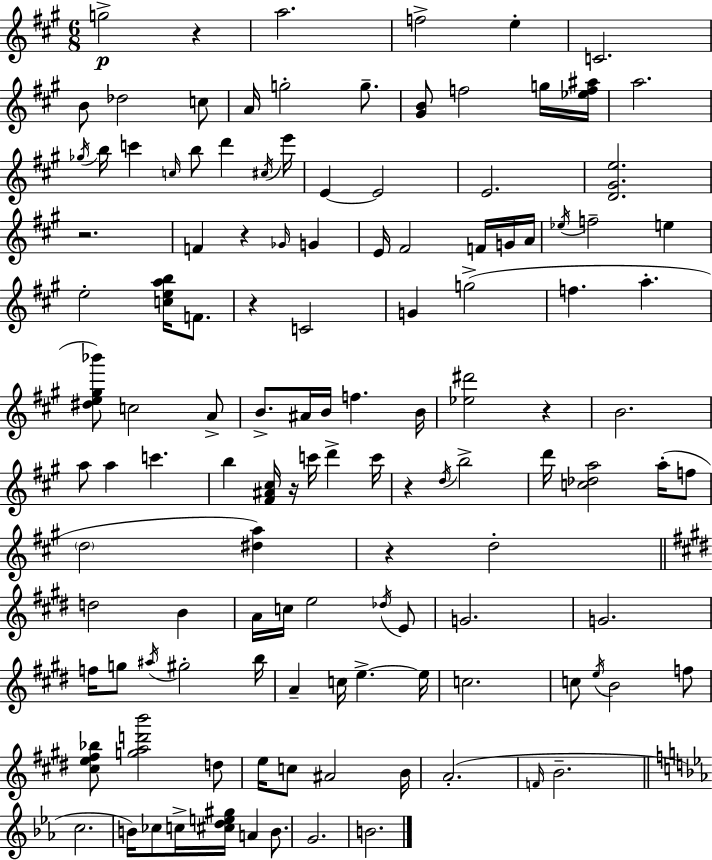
X:1
T:
M:6/8
L:1/8
K:A
!p!!accent!=g4 z2 | a6 | !accent!=f4 .e2 | =C6 |
B _d4 =c | A/2 .=g4 !tenuto!=g3/2 | [GB] =f4 =g/2 [_e=f^a]/2 | a6 |
{/_g/2} b/2 =c'2 {=c/2} b d'2 {/^c/2} e'/2 | E2- E4 | E6 | [DGe]6 |
z6 | =F2 z2 {_G/2} =G2 | E/2 F4 =F/2 =G/2 A/2 | {/_e/2} !tenuto!=f4 =e2 |
.e4 [=ceab]/2 =F3/2 | z2 =C4 | =G2 (!accent!=g4 | =f3 .a3 |
[^deg_b']) =c4 !accent!A | !accent!B3/2 ^A/2 B/2 =f3 B/2 | [_e^d']4 z2 | B6 |
a a2 =c'3 | b2 [F^Ac]/2 z/2 =c'/2 !accent!d'2 =c'/2 | z2 {/d/2} !accent!b4 | d'/2 [=c_da]4 (.a/2 =f |
d4 [^da]2) | z2 .d4 ||
K:E
=d4 B2 | A/2 =c/2 e4 {/_d/2} E | =G6 | =G6 |
=f/2 =g {/^a/2} .^g4 b/2 | !tenuto!A2 =c/2 !accent!e3- e/2 | =c6 | =c {/e/2} B4 =f |
[cef_b] [=ga=d'=b']4 =d | e/2 =c ^A4 B/2 | (.A6 | {=F/2} !tenuto!B6 ||
K:Cm
c6 | =B/2) _c !accent!=c/2 [^cd=e^g]/2 =A2 =B3/2 | G6 | =B6 |]